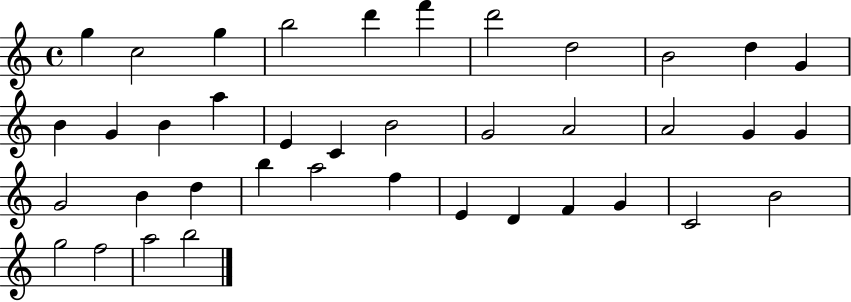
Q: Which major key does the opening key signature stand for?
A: C major